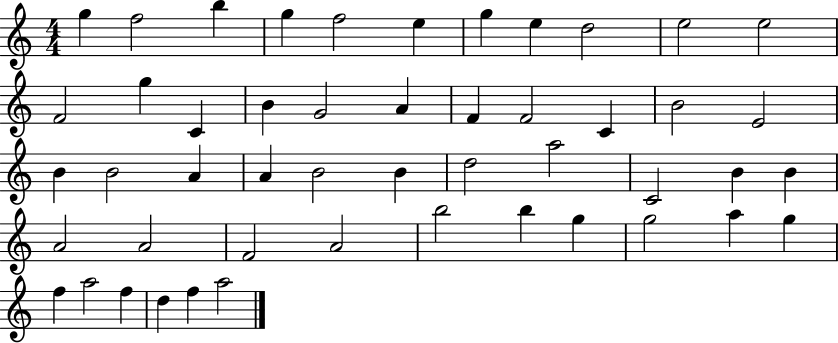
G5/q F5/h B5/q G5/q F5/h E5/q G5/q E5/q D5/h E5/h E5/h F4/h G5/q C4/q B4/q G4/h A4/q F4/q F4/h C4/q B4/h E4/h B4/q B4/h A4/q A4/q B4/h B4/q D5/h A5/h C4/h B4/q B4/q A4/h A4/h F4/h A4/h B5/h B5/q G5/q G5/h A5/q G5/q F5/q A5/h F5/q D5/q F5/q A5/h